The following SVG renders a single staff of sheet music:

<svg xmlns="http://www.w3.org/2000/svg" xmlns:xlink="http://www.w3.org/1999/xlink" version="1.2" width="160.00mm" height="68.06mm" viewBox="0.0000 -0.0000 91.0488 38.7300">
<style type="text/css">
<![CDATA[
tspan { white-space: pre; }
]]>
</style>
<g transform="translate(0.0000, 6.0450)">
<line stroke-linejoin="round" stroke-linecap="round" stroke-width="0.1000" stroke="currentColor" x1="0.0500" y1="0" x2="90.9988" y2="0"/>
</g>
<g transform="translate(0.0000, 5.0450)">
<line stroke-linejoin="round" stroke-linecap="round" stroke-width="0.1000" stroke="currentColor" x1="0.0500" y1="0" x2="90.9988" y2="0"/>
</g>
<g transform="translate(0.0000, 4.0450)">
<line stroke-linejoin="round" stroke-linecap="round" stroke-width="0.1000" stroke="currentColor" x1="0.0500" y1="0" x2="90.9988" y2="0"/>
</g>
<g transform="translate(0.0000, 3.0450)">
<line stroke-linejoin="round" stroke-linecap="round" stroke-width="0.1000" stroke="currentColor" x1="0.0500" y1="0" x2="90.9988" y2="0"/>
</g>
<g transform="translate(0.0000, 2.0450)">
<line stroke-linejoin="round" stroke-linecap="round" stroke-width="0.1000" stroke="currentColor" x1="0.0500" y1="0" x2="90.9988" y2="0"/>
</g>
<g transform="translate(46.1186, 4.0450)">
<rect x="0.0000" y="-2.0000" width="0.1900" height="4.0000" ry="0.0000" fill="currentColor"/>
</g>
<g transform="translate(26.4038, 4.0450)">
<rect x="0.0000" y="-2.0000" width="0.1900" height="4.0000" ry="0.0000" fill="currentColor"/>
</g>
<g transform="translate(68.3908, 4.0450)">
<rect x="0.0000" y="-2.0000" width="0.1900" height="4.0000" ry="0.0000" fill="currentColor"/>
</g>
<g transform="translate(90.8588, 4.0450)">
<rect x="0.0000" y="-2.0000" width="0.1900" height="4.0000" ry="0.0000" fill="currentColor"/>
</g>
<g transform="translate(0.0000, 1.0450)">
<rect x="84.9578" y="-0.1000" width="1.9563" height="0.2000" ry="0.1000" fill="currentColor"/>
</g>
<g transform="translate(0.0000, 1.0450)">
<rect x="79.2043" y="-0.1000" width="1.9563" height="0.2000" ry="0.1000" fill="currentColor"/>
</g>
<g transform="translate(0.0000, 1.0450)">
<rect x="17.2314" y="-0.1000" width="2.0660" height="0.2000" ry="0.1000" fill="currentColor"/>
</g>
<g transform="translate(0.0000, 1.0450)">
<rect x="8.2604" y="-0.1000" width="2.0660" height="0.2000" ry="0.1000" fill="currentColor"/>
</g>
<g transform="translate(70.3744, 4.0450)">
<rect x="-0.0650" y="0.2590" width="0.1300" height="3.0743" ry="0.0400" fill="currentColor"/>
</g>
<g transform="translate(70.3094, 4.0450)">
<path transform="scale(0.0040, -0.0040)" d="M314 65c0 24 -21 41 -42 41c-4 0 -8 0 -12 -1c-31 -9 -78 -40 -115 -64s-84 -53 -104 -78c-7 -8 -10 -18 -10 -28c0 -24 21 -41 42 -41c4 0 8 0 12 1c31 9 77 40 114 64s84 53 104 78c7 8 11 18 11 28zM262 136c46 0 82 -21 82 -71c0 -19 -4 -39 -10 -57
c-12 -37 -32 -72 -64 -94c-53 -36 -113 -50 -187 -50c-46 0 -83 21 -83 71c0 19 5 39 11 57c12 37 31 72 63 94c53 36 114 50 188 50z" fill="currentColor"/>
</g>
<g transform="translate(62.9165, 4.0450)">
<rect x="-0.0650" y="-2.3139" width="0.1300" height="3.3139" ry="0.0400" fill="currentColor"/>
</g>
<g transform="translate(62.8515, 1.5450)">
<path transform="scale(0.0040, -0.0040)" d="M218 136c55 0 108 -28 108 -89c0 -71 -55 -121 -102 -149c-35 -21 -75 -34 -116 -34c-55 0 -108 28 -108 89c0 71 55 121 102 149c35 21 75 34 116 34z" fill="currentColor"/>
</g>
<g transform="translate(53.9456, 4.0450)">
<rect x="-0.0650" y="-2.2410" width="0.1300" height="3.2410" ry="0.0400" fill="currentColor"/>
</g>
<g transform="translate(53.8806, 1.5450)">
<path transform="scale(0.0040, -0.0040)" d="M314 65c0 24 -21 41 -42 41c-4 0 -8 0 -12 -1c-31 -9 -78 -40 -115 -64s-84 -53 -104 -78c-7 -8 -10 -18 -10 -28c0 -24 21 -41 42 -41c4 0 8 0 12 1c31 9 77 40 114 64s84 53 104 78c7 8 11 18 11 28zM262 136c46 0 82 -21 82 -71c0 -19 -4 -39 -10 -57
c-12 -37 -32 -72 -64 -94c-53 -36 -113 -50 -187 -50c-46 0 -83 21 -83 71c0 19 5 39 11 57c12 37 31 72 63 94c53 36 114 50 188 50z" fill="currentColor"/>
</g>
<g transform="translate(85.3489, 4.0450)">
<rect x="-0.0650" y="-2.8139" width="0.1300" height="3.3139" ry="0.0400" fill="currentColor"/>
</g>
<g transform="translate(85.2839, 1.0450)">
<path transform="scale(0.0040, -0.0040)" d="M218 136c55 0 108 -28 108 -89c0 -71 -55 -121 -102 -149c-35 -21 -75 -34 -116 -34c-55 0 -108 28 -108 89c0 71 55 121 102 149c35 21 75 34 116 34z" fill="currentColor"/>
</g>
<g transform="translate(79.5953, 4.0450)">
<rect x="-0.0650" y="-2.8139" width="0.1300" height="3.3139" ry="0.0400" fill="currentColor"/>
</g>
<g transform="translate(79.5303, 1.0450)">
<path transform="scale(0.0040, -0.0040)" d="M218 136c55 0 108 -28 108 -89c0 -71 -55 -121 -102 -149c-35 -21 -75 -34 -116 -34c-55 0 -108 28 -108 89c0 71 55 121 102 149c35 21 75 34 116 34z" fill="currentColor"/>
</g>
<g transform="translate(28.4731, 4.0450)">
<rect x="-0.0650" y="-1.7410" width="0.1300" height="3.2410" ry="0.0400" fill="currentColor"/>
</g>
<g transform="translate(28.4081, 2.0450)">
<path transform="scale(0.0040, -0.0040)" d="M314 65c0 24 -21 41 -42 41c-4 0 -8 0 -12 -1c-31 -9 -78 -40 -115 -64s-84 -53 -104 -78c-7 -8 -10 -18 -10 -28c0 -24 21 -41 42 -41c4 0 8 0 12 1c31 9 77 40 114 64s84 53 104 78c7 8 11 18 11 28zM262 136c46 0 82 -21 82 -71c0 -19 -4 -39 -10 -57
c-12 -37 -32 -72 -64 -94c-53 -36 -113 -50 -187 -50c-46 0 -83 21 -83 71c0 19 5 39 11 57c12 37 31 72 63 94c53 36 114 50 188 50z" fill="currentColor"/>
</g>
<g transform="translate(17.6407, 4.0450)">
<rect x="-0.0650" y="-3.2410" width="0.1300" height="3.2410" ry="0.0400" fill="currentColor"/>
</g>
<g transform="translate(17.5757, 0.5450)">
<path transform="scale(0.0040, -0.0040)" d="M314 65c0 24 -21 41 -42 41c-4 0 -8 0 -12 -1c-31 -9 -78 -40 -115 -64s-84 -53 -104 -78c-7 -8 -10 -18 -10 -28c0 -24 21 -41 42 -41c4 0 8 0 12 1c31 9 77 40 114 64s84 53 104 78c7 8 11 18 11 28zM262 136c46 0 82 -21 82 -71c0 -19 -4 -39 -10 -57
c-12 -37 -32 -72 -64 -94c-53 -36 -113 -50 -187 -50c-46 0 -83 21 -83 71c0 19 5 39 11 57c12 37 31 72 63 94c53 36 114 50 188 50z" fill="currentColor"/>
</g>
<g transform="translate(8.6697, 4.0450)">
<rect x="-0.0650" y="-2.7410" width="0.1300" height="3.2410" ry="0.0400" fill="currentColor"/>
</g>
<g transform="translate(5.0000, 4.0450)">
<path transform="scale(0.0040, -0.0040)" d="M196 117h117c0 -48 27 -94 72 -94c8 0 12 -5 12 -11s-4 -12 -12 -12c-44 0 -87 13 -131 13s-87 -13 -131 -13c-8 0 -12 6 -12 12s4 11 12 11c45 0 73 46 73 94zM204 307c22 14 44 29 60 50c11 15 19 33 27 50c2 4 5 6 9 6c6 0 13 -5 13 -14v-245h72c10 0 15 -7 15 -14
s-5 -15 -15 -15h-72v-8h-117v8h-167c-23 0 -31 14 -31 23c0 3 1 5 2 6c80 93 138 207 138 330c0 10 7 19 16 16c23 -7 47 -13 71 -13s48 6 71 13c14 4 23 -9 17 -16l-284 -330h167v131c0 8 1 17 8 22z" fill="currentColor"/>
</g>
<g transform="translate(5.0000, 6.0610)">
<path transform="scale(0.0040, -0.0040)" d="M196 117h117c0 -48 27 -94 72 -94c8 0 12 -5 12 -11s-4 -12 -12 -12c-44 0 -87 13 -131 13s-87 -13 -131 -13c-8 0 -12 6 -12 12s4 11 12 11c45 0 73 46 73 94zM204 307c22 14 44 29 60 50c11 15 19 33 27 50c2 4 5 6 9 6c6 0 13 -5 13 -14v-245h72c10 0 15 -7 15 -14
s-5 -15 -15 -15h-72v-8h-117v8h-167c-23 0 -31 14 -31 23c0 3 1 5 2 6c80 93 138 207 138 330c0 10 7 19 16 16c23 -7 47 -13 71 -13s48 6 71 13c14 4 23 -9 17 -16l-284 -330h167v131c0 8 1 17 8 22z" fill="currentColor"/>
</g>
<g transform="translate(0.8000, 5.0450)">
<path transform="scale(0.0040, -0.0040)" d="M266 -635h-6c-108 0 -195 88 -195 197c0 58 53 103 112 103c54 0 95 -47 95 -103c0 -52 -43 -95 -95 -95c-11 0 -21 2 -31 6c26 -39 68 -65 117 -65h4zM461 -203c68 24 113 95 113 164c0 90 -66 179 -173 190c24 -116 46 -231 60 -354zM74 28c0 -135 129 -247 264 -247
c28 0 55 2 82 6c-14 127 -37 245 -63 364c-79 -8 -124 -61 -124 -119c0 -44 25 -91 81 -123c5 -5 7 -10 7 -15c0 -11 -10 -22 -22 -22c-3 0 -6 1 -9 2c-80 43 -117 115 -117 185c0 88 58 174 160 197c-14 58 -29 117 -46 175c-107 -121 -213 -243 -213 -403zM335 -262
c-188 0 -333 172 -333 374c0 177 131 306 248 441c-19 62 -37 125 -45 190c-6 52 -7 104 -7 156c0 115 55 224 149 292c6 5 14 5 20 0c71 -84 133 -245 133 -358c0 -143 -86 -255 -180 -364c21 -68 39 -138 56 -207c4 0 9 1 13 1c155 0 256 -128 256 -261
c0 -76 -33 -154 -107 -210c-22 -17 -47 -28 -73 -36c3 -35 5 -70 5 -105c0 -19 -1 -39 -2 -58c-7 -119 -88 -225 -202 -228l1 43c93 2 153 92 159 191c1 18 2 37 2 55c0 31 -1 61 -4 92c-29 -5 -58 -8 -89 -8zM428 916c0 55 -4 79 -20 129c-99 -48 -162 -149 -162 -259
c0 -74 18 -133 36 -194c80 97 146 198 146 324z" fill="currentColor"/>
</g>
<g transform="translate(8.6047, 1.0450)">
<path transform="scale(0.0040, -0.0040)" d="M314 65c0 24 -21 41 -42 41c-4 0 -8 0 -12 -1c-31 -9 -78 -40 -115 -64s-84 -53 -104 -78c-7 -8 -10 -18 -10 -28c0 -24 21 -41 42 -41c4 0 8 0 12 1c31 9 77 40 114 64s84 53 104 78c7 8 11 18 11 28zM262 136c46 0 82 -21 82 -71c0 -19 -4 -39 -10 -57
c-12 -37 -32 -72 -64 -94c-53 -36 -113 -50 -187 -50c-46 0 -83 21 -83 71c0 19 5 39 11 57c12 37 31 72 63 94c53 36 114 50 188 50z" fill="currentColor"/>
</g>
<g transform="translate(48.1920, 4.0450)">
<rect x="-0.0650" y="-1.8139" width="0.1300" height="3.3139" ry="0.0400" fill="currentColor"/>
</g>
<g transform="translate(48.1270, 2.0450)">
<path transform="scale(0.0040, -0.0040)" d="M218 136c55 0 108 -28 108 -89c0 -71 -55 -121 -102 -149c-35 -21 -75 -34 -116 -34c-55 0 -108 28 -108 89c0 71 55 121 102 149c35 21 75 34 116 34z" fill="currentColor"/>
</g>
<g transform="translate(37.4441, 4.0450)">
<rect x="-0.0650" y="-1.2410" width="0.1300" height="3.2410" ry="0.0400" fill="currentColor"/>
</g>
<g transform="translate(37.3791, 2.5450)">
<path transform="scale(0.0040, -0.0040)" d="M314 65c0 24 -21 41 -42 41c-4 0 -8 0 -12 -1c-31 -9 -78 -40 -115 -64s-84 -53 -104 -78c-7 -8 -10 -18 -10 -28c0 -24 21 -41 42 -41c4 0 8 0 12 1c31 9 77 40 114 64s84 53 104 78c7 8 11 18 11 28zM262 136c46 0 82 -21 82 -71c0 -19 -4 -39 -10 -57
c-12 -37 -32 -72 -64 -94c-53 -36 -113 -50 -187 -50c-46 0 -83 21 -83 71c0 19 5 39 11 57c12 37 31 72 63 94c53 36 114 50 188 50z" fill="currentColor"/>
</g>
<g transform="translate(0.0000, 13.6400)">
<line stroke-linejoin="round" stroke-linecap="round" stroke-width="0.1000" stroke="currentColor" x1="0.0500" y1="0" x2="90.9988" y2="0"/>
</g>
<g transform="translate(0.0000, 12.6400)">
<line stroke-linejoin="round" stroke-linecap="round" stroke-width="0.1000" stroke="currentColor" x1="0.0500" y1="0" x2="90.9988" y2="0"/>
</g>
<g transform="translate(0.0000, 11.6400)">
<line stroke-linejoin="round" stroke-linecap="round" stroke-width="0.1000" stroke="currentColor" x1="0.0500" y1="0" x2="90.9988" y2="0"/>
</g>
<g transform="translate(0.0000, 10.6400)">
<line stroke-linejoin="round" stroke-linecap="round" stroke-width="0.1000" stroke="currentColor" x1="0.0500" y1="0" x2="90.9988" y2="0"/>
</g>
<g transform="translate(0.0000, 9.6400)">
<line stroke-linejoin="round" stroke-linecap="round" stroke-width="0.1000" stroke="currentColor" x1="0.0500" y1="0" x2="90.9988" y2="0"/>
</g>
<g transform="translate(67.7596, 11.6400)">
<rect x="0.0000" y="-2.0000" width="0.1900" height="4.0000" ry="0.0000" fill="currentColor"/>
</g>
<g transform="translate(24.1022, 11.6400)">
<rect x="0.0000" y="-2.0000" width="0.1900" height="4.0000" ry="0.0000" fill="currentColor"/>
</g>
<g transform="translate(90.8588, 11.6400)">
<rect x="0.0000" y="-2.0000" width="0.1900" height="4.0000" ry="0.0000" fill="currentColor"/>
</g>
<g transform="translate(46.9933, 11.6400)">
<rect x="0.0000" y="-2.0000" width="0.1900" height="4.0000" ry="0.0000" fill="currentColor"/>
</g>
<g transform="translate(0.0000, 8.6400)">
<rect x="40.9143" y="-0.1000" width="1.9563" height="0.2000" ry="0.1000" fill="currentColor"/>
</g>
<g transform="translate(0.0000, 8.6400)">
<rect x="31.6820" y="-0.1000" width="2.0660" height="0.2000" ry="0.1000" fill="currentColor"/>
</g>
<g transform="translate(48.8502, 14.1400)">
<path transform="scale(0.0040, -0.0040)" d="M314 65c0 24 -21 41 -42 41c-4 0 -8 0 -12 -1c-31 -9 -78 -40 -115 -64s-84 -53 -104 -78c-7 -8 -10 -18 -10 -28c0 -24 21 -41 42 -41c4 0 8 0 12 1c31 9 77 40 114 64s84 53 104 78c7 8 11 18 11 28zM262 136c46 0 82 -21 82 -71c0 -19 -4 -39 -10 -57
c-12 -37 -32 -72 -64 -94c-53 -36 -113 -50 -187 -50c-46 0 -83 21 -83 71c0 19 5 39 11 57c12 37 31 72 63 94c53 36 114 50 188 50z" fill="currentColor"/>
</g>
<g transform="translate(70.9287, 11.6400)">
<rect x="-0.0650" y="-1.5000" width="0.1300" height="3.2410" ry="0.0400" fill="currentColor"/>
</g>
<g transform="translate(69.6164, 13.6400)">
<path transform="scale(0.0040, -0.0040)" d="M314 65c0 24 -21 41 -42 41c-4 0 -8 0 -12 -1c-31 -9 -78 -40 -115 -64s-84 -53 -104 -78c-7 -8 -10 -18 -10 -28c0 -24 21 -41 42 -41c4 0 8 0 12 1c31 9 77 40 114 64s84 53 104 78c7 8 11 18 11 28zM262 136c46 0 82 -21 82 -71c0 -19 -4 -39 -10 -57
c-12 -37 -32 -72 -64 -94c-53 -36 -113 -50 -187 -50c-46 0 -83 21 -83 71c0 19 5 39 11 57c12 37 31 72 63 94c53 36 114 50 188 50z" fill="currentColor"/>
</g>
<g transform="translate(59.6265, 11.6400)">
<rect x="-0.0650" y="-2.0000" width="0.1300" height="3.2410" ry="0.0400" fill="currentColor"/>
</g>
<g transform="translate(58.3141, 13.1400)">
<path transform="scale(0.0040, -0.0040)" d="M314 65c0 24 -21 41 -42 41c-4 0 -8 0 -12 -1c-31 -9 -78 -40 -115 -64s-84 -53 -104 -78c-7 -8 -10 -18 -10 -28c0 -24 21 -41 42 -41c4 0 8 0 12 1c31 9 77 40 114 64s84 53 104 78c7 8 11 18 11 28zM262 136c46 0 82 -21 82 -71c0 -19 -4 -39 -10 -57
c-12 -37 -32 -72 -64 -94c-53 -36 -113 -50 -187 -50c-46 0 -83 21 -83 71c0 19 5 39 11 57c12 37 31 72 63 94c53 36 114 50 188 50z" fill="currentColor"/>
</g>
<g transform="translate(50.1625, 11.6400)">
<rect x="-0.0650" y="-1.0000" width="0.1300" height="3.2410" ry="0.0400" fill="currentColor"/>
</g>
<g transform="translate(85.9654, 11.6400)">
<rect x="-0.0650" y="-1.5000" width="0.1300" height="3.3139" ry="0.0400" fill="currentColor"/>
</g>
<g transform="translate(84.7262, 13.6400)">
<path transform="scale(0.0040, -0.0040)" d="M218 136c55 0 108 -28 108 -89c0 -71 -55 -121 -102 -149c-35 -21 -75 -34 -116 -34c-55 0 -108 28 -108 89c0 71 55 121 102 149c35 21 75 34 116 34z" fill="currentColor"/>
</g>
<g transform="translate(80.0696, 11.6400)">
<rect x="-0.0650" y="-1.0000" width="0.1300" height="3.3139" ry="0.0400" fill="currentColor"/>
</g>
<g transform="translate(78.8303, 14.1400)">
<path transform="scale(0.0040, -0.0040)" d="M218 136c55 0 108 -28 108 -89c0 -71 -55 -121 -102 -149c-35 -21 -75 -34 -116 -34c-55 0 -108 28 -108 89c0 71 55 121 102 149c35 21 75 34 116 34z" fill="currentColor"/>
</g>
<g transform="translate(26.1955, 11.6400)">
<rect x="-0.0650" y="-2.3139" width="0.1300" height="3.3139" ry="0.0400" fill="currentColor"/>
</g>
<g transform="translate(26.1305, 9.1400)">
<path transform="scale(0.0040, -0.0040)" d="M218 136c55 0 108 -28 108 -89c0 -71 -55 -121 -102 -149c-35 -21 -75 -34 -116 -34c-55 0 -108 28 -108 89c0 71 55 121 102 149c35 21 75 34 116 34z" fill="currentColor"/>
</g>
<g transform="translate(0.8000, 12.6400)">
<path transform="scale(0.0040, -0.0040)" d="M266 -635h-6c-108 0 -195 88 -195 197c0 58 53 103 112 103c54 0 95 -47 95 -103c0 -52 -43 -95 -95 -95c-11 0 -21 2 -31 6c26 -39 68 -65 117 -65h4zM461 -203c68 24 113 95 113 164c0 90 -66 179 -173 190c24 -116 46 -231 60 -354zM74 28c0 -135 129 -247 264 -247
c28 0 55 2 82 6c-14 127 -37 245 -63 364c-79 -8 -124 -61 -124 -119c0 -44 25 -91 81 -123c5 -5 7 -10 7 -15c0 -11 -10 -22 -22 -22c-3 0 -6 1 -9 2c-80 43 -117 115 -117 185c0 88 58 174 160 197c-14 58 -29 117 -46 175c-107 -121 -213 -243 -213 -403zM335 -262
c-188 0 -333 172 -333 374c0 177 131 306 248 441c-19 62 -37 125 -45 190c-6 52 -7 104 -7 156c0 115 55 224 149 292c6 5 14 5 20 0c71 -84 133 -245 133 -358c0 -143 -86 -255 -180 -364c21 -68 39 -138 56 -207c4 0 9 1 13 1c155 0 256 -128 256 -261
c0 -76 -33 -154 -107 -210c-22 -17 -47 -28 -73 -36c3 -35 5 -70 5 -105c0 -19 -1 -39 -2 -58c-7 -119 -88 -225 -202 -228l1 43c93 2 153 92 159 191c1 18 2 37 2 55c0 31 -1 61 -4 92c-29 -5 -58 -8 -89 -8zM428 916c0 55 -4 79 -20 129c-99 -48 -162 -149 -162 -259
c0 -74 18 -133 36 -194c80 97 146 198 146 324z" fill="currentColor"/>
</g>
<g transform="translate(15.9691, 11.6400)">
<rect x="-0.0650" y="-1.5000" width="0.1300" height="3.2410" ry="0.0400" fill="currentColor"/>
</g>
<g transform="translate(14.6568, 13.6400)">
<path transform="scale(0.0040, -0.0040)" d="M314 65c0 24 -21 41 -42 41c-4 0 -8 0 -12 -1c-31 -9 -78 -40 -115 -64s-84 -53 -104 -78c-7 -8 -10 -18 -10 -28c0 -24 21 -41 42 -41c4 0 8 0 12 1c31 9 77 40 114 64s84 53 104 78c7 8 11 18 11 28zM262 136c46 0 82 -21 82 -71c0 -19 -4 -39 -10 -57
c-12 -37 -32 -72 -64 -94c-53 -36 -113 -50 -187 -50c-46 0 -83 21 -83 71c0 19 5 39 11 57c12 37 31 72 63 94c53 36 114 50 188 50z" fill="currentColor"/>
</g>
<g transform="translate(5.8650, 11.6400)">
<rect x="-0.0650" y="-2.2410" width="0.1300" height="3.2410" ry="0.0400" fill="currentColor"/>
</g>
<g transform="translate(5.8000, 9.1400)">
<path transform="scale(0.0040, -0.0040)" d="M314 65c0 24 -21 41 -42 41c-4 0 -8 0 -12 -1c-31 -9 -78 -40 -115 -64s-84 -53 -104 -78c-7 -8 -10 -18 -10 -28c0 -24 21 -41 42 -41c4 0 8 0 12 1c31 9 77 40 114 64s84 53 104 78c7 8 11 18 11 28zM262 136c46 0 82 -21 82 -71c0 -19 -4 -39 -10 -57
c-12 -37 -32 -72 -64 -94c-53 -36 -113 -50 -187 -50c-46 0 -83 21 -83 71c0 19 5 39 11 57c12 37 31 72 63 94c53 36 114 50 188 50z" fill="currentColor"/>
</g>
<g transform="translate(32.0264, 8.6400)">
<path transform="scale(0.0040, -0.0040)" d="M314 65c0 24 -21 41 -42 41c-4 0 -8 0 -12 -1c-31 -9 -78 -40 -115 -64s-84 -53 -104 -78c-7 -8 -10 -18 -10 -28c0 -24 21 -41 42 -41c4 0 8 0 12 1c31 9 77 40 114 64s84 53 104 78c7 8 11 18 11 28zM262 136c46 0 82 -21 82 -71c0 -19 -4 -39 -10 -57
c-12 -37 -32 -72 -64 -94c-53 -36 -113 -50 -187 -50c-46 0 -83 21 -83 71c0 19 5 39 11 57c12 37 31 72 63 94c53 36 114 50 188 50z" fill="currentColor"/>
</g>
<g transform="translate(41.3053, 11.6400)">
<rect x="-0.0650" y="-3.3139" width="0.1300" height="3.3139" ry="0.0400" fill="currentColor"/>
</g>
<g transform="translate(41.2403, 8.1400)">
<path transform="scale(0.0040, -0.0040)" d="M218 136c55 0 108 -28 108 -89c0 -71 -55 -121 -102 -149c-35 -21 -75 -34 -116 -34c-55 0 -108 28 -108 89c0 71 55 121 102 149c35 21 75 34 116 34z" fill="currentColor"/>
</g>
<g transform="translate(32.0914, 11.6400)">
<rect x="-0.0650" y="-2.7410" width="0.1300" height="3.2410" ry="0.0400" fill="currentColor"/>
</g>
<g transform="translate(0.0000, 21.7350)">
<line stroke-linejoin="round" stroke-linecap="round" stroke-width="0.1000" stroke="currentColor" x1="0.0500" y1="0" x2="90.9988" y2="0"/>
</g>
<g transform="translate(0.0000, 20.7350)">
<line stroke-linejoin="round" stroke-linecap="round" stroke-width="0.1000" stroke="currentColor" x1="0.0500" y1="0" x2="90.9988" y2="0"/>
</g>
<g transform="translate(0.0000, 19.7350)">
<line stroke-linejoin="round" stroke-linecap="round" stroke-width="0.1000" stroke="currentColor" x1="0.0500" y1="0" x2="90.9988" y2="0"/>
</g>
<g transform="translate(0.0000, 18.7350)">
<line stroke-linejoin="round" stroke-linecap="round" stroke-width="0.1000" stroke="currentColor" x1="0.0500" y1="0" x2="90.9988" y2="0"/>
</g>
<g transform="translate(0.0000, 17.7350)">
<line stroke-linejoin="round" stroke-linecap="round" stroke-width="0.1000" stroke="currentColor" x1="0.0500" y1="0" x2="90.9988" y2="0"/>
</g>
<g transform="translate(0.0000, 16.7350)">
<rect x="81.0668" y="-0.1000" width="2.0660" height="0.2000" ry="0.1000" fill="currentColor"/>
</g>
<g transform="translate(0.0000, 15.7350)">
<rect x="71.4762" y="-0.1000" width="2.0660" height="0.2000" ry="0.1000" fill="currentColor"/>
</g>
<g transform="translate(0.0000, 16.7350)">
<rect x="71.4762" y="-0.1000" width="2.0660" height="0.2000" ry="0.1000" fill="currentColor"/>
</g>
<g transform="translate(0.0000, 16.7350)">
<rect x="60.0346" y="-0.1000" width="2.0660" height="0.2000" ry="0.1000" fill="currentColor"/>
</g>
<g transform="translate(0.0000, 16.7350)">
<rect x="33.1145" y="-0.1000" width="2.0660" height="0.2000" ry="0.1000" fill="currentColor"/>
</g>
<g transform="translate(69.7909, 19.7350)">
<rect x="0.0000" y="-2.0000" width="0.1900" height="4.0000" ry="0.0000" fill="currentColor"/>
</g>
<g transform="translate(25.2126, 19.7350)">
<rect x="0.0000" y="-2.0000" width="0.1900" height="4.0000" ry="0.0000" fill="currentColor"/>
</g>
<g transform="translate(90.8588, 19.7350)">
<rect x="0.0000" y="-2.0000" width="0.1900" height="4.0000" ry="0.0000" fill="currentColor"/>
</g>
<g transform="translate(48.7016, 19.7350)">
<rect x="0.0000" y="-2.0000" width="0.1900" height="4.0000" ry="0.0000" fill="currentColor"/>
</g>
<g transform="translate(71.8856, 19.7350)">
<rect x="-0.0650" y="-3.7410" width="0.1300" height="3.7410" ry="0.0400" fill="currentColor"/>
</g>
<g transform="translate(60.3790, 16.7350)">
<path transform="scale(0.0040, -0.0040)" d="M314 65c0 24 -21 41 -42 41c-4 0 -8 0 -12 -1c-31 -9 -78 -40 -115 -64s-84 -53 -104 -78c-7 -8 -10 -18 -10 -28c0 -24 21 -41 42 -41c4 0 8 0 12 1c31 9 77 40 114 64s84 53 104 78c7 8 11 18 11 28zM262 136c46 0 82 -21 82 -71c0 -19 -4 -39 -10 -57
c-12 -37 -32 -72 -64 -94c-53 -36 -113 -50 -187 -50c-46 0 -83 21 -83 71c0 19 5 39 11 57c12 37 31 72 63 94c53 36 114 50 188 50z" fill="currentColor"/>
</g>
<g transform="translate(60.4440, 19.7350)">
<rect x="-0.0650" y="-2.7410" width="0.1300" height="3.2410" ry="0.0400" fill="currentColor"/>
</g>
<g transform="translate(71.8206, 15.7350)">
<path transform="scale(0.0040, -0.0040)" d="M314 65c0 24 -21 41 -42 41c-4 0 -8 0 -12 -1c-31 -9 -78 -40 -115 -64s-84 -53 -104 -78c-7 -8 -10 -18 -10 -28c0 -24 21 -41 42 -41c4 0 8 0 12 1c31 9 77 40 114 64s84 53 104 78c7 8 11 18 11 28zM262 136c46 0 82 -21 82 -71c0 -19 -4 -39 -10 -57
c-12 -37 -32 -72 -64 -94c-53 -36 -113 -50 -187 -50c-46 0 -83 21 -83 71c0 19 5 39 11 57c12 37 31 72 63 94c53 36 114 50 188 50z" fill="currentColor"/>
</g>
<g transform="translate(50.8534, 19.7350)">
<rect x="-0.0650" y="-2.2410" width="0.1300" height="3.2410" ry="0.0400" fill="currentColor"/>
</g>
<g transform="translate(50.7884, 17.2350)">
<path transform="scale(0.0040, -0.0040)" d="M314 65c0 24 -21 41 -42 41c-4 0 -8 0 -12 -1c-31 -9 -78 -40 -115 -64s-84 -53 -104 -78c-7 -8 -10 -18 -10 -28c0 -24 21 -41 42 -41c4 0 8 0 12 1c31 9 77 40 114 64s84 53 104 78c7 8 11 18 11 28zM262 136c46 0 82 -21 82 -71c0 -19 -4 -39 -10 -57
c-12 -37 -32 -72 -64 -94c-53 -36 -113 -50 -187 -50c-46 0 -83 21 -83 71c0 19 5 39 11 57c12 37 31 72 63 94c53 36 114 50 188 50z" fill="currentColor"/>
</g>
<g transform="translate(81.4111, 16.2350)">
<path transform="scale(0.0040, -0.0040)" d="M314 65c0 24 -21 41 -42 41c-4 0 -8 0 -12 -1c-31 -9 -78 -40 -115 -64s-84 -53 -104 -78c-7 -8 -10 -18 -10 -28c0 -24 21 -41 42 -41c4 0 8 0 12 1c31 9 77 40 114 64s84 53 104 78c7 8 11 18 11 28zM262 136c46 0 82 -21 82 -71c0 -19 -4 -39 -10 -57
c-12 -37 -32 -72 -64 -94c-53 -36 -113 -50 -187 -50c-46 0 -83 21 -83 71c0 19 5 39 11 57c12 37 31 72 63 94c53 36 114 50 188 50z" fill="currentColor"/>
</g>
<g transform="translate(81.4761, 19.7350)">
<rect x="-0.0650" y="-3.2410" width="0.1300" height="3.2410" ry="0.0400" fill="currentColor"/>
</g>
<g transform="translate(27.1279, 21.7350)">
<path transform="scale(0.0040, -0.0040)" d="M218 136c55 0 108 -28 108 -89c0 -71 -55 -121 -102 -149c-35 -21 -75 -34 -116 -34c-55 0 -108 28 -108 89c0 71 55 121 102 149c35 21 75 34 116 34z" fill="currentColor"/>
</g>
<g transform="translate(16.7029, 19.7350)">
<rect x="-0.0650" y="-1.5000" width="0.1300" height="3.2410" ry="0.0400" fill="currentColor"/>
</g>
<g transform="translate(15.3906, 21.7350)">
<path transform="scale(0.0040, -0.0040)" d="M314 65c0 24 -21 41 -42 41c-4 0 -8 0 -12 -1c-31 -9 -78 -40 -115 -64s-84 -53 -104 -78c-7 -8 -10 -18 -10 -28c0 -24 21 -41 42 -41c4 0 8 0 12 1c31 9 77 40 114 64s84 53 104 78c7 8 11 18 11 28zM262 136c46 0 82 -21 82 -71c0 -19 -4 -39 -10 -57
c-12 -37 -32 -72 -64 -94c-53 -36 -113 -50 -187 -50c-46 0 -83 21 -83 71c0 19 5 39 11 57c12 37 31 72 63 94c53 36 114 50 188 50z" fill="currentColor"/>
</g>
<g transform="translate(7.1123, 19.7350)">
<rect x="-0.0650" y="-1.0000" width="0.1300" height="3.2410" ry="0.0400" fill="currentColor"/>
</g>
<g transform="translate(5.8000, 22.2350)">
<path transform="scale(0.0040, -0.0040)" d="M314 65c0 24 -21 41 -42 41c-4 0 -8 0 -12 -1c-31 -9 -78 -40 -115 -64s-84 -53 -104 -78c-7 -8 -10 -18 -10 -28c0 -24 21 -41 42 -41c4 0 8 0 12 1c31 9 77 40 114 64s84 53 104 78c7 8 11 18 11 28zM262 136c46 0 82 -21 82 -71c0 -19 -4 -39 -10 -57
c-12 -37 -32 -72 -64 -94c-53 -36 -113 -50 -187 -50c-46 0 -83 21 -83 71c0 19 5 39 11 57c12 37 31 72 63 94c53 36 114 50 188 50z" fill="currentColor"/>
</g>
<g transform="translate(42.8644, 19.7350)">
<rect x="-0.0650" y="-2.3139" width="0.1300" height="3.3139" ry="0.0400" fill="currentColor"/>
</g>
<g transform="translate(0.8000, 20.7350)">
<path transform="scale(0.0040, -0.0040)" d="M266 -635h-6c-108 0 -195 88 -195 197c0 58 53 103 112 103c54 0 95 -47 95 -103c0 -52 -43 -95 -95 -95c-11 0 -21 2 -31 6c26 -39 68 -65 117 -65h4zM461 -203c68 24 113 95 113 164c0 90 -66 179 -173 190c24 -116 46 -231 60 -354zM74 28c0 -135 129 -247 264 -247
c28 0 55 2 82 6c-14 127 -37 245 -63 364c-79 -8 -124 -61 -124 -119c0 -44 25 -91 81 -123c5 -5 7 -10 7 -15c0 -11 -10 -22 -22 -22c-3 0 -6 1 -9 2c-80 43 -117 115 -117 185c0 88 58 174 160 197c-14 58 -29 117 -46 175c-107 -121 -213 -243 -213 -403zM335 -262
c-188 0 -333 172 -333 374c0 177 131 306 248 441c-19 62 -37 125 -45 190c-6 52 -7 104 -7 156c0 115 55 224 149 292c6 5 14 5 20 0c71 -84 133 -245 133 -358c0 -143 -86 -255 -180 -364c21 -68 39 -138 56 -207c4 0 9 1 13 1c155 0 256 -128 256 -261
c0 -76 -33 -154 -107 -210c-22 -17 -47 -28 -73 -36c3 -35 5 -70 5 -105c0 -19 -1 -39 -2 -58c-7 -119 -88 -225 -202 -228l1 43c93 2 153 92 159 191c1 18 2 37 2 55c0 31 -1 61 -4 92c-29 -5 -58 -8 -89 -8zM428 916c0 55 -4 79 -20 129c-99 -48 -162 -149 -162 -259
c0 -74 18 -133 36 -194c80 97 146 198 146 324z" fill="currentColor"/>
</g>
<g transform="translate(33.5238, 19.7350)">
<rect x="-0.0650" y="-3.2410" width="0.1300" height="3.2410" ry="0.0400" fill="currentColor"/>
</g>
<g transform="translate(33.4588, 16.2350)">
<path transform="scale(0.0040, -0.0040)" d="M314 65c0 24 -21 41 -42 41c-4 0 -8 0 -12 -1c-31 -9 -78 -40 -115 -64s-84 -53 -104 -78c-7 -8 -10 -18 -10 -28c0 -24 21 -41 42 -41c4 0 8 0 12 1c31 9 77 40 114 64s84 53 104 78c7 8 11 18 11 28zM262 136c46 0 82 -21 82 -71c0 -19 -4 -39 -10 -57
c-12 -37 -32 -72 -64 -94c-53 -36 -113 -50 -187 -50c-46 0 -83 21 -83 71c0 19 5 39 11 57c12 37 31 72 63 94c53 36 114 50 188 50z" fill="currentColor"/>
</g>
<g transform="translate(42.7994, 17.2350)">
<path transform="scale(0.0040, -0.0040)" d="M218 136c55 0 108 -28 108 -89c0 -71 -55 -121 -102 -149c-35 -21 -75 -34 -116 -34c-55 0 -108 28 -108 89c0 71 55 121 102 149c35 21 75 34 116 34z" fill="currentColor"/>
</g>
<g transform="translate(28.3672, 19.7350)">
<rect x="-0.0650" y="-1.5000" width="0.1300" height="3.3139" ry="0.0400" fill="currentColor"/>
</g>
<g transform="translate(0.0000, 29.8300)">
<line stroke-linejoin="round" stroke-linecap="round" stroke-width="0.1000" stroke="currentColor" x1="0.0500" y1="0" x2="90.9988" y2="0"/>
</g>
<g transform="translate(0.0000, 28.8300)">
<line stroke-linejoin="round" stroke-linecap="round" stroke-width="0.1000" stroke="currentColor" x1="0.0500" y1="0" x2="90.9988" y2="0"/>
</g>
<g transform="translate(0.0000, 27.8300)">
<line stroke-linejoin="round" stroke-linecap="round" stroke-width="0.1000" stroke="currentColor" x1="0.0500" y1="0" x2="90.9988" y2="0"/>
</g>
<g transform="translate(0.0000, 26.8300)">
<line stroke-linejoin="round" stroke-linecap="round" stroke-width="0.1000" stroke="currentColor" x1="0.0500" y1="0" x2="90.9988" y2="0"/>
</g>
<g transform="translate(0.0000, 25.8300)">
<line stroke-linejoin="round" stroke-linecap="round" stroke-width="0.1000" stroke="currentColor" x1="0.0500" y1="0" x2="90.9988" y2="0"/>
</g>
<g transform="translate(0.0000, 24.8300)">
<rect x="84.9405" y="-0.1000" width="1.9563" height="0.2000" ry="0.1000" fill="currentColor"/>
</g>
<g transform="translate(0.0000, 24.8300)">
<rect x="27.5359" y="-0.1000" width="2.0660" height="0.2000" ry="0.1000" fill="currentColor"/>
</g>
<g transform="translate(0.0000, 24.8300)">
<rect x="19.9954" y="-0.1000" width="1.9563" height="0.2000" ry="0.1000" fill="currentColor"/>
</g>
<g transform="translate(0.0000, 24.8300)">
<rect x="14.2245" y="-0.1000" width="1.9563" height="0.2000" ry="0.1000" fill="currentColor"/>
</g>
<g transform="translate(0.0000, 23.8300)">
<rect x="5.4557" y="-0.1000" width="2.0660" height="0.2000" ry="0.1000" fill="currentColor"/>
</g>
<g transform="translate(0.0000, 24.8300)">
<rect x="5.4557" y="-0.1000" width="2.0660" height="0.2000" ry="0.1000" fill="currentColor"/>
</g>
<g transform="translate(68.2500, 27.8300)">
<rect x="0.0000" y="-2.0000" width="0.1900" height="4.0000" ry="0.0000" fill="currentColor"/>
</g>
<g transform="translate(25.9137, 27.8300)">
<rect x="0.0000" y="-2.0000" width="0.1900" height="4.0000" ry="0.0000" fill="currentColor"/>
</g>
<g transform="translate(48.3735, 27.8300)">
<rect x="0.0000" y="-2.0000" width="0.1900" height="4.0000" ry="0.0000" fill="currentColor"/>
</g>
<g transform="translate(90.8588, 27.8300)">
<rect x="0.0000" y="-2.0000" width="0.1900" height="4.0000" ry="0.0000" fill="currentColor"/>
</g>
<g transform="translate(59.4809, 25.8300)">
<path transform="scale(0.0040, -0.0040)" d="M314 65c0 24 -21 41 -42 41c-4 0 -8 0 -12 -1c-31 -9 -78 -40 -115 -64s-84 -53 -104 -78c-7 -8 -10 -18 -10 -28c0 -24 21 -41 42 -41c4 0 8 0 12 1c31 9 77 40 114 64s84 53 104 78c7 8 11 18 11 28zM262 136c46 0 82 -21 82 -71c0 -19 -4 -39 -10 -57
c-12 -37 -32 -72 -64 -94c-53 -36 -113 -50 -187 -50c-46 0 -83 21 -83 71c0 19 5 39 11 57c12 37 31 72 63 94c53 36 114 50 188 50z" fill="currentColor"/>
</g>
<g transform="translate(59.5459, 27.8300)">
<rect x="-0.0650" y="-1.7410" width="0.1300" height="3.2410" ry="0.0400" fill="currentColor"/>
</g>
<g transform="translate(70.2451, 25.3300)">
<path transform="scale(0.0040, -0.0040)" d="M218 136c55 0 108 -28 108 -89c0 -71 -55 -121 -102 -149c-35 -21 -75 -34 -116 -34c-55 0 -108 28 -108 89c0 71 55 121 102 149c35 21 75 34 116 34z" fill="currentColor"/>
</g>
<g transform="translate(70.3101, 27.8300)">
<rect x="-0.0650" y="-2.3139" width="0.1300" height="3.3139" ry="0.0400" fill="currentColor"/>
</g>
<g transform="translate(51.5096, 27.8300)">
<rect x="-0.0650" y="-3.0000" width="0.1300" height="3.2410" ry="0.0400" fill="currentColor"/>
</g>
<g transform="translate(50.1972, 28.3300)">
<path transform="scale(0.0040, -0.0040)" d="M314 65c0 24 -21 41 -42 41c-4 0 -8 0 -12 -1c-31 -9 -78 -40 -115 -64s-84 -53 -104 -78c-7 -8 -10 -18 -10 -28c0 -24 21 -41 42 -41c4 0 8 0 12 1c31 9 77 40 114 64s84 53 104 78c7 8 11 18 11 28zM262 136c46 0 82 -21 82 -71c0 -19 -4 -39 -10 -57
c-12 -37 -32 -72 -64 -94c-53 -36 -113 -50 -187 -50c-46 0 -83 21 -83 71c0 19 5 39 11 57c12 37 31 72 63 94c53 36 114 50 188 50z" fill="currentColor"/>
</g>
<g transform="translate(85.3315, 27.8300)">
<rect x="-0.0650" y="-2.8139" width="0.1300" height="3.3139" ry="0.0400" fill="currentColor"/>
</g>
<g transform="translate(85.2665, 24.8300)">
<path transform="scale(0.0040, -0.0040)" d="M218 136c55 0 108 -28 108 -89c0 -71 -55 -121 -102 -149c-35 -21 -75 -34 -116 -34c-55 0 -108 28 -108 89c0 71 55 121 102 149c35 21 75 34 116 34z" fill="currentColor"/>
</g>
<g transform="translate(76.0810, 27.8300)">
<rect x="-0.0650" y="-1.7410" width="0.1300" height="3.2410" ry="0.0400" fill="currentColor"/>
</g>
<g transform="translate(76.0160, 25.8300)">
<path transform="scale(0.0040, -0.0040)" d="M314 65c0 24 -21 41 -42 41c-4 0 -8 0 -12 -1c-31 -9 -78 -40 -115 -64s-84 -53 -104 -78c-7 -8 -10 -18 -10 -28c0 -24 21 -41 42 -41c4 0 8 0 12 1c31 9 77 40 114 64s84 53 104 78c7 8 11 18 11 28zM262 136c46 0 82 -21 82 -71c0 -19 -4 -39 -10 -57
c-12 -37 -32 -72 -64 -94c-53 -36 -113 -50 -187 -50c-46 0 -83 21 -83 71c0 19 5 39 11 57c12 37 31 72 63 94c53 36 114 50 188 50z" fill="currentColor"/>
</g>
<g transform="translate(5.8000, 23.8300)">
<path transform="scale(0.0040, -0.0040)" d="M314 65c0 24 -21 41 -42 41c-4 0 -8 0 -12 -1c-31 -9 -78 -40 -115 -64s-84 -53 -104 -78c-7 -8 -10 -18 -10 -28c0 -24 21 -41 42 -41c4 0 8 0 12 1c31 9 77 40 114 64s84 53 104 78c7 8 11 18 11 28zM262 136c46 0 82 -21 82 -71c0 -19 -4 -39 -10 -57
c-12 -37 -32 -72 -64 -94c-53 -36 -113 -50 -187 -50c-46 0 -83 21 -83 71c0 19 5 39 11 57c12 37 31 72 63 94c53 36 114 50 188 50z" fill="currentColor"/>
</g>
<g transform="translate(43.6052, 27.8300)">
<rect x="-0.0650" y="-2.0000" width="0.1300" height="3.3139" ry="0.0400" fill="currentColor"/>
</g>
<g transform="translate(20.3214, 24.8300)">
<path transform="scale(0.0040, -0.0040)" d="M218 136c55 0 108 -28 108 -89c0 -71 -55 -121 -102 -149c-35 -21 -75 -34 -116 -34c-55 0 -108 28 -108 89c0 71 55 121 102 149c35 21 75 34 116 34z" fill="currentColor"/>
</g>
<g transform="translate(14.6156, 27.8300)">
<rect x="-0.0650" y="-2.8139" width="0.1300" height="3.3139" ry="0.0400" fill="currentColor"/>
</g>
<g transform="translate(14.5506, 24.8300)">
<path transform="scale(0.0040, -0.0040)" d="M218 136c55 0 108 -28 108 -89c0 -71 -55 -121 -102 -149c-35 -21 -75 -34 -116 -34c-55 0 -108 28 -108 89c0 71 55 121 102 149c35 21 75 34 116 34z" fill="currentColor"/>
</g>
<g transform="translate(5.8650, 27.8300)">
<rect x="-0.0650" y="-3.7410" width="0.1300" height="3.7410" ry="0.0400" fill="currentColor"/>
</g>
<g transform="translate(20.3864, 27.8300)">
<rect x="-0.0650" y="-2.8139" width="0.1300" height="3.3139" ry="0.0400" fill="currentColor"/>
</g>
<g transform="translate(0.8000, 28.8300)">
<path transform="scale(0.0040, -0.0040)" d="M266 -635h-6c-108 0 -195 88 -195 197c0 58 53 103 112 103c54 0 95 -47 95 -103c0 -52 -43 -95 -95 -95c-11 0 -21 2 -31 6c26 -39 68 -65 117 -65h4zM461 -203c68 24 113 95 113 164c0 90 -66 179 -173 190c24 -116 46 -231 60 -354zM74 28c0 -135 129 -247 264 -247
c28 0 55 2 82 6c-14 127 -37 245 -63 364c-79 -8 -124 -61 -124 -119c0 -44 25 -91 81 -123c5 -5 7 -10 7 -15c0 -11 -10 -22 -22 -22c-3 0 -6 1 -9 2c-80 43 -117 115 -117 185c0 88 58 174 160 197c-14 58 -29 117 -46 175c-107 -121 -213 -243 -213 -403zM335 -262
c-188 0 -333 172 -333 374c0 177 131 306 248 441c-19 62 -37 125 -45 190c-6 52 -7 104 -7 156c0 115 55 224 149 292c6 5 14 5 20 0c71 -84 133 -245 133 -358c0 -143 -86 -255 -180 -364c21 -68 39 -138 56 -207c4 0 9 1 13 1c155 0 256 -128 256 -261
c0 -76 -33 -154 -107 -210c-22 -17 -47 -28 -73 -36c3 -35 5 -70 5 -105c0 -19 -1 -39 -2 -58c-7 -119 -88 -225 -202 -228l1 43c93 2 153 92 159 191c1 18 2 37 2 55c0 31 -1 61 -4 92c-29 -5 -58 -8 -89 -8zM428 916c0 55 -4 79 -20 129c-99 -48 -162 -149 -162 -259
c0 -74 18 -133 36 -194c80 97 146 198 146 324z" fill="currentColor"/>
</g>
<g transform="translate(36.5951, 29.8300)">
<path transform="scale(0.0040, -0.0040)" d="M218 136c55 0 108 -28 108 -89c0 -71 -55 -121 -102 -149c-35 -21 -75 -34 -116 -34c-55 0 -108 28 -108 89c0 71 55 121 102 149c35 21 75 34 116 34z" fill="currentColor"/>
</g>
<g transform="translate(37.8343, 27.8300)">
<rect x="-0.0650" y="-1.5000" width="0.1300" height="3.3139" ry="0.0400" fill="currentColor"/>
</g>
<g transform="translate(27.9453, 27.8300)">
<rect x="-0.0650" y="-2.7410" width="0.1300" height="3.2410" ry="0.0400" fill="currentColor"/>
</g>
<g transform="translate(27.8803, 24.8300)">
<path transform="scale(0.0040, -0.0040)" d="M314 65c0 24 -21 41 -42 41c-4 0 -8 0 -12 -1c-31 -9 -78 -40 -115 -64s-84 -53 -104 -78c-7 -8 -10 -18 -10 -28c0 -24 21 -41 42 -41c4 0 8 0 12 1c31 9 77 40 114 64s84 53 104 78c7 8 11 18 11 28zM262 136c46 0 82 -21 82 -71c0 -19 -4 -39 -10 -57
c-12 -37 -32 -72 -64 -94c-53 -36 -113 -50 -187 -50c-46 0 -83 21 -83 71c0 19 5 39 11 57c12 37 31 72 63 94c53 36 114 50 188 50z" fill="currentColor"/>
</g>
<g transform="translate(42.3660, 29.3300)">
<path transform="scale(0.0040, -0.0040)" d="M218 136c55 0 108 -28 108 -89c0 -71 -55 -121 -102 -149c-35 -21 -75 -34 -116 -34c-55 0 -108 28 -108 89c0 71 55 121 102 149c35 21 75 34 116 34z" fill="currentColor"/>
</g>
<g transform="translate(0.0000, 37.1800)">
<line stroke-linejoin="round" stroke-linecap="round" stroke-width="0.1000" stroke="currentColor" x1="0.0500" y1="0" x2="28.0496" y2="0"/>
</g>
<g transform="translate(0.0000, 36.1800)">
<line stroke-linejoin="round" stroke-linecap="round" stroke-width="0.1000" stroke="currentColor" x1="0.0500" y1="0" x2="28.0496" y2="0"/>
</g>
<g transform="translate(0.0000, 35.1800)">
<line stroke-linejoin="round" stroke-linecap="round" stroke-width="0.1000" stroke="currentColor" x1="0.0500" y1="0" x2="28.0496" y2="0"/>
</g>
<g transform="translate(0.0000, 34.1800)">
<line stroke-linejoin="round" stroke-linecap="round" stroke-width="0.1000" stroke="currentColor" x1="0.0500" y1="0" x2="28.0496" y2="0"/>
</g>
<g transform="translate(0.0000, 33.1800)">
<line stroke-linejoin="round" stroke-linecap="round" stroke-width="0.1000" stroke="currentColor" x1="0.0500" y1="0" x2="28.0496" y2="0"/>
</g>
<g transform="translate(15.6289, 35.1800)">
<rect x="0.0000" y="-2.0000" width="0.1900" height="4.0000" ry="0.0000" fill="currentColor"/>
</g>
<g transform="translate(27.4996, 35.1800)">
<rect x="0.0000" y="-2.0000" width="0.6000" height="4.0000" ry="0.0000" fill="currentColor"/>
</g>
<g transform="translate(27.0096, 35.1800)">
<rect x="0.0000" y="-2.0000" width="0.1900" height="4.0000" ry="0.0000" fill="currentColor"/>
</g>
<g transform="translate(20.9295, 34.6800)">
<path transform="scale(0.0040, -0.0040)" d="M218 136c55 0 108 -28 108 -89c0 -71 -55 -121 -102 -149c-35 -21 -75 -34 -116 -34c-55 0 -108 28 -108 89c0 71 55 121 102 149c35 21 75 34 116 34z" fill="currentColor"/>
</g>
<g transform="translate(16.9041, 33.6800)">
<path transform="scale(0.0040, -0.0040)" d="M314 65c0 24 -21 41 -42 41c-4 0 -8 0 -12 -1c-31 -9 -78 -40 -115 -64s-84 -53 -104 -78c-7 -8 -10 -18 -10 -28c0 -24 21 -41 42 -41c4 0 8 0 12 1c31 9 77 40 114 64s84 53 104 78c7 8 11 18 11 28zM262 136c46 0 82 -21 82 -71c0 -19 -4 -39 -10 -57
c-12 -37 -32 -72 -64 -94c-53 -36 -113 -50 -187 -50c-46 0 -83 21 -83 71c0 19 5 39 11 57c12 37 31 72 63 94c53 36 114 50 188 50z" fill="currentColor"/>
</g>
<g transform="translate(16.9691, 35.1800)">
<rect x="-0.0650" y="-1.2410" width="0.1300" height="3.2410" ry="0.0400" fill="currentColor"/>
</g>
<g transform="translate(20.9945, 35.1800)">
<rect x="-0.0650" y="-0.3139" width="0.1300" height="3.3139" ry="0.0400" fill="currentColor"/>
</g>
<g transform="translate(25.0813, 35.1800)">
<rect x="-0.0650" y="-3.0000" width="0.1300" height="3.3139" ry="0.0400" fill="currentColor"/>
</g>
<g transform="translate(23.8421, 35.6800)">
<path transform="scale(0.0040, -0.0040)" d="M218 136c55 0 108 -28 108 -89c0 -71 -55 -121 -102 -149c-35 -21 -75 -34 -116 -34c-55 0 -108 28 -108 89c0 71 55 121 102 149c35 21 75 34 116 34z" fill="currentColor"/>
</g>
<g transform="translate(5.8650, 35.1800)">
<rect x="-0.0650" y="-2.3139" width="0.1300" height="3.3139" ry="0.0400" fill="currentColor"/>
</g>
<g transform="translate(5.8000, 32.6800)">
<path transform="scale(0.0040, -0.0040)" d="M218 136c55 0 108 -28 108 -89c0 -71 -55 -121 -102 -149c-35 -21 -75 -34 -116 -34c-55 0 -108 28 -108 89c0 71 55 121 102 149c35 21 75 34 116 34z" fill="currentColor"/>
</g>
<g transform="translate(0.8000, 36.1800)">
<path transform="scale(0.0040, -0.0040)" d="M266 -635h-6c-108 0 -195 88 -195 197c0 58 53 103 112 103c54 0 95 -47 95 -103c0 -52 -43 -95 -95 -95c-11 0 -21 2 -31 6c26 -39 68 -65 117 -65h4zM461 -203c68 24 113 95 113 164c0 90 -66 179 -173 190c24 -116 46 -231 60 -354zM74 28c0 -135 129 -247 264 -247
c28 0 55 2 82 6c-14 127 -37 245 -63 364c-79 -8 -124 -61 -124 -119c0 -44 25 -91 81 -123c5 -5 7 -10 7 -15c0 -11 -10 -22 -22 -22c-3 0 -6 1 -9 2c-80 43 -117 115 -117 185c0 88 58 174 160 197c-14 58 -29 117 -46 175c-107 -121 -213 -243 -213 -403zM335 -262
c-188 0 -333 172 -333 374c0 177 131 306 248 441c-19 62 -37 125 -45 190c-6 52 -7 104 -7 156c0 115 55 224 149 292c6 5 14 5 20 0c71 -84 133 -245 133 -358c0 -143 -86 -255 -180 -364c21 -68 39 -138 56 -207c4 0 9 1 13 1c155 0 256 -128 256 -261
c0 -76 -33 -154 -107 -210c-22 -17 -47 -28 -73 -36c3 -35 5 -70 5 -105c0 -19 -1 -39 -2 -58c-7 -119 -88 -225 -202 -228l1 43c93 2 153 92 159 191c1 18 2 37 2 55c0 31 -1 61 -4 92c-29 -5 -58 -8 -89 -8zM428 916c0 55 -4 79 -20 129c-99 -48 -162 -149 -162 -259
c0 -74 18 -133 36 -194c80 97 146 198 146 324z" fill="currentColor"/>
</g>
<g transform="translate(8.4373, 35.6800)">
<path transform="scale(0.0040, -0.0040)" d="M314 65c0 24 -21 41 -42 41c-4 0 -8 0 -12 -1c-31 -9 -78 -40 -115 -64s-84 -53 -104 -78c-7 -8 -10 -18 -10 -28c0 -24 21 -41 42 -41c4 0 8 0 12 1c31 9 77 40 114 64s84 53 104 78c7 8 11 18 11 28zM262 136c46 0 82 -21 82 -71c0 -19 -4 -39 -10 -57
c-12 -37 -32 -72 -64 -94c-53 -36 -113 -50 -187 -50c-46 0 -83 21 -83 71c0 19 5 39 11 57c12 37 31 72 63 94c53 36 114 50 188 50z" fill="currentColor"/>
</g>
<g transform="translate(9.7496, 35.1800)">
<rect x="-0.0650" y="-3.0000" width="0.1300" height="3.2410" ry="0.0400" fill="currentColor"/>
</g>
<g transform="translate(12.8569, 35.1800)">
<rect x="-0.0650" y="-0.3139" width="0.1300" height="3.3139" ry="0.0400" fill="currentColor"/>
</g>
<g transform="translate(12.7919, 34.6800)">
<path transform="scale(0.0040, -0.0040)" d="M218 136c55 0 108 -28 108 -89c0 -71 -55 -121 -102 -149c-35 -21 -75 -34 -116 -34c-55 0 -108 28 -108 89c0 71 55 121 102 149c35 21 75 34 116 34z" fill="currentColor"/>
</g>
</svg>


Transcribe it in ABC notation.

X:1
T:
M:4/4
L:1/8
K:C
a4 b4 | f4 e4 | f2 g4 g2 | B4 a2 a2 |
g4 E4 | g2 a4 b2 | D4 F4 | E4 D2 E2 |
D4 E4 | E2 b4 g2 | g4 a4 | c'4 b4 |
c'4 a2 a2 | a4 E2 F2 | A4 f4 | g2 f4 a2 |
g2 A4 c2 | e4 c2 A2 |]